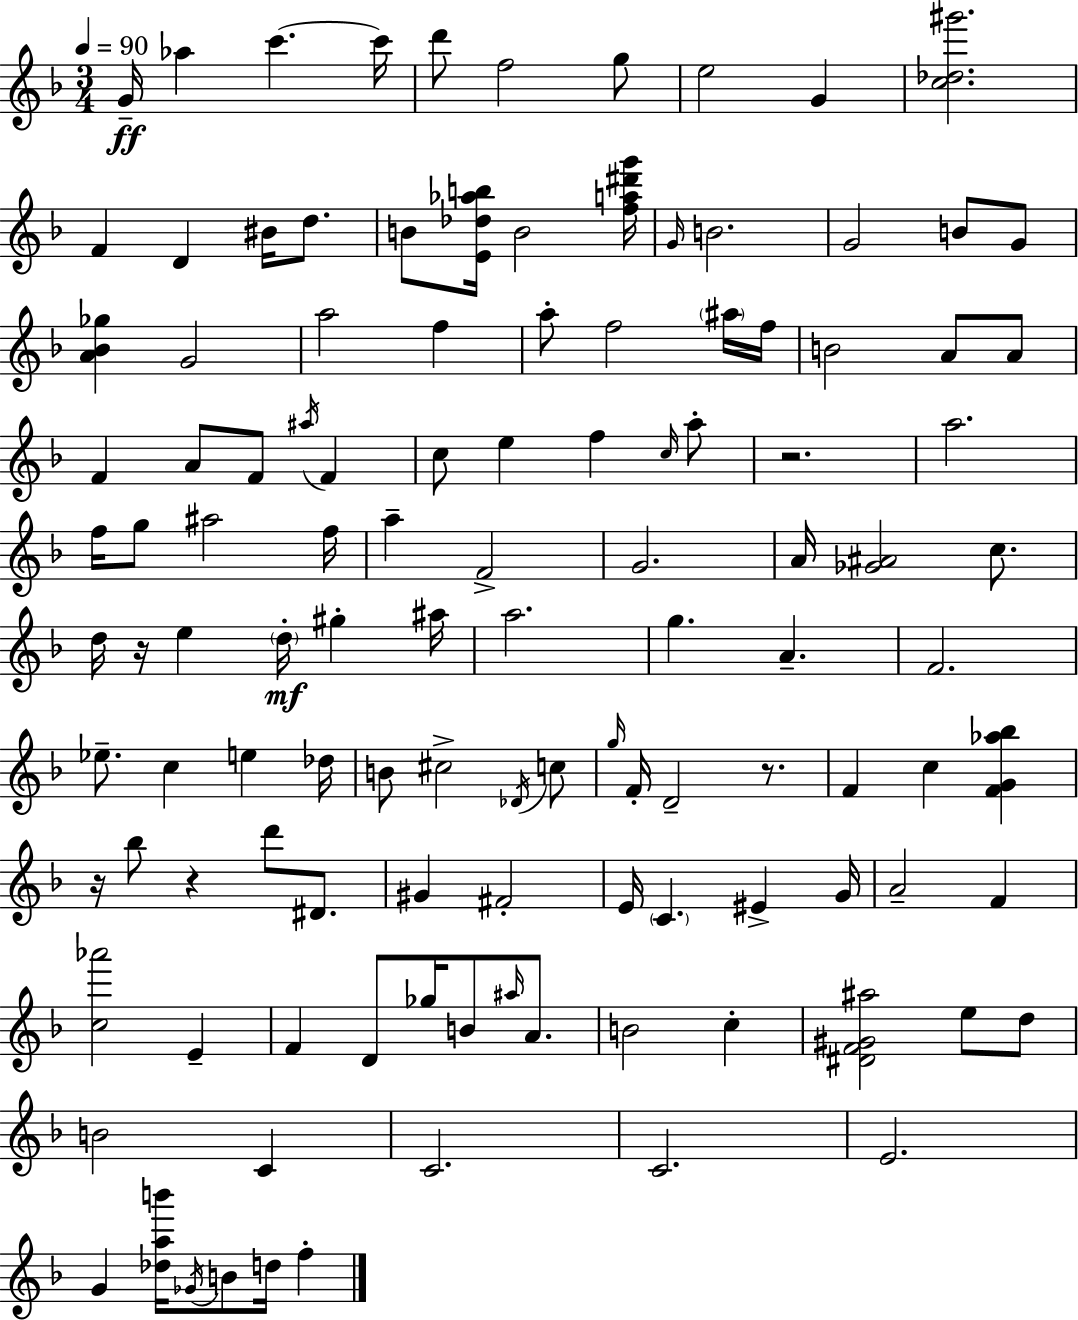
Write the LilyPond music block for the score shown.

{
  \clef treble
  \numericTimeSignature
  \time 3/4
  \key f \major
  \tempo 4 = 90
  g'16--\ff aes''4 c'''4.~ c'''16 | d'''8 f''2 g''8 | e''2 g'4 | <c'' des'' gis'''>2. | \break f'4 d'4 bis'16 d''8. | b'8 <e' des'' aes'' b''>16 b'2 <f'' a'' dis''' g'''>16 | \grace { g'16 } b'2. | g'2 b'8 g'8 | \break <a' bes' ges''>4 g'2 | a''2 f''4 | a''8-. f''2 \parenthesize ais''16 f''16 | b'2 a'8 a'8 | \break f'4 a'8 f'8 \acciaccatura { ais''16 } f'4 | c''8 e''4 f''4 \grace { c''16 } a''8-. | r2. | a''2. | \break f''16 g''8 ais''2 f''16 | a''4-- f'2-> | g'2. | a'16 <ges' ais'>2 c''8. | \break d''16 r16 e''4 \parenthesize d''16-.\mf gis''4-. ais''16 | a''2. | g''4. a'4.-- | f'2. | \break ees''8.-- c''4 e''4 des''16 | b'8 cis''2-> \acciaccatura { des'16 } c''8 | \grace { g''16 } f'16-. d'2-- r8. | f'4 c''4 <f' g' aes'' bes''>4 | \break r16 bes''8 r4 d'''8 dis'8. | gis'4 fis'2-. | e'16 \parenthesize c'4. eis'4-> g'16 | a'2-- f'4 | \break <c'' aes'''>2 e'4-- | f'4 d'8 ges''16 b'8 \grace { ais''16 } a'8. | b'2 c''4-. | <dis' f' gis' ais''>2 e''8 d''8 | \break b'2 c'4 | c'2. | c'2. | e'2. | \break g'4 <des'' a'' b'''>16 \acciaccatura { ges'16 } b'8 d''16 f''4-. | \bar "|."
}